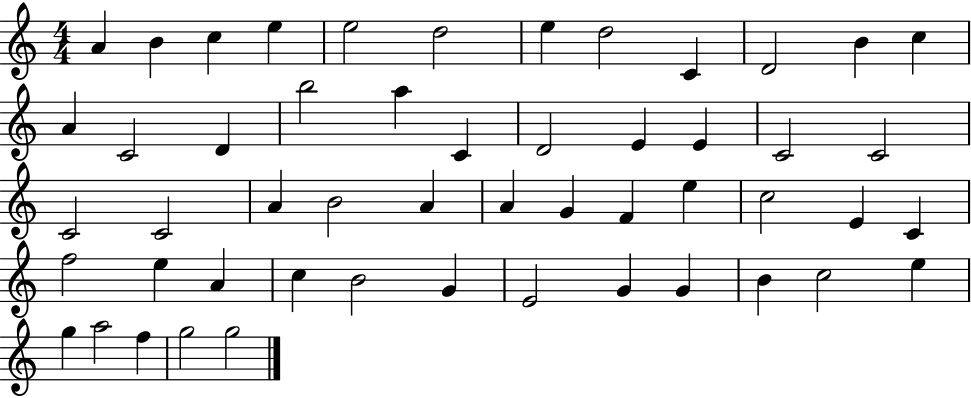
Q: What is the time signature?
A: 4/4